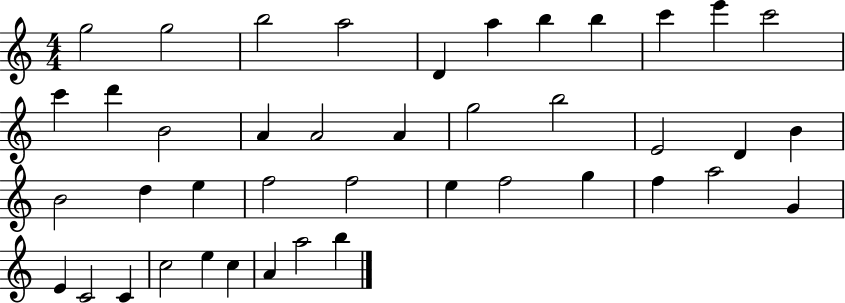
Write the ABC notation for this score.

X:1
T:
M:4/4
L:1/8
K:C
g4 g4 | b4 a4 | D2 a2 b2 b2 | c'2 e'2 c'4 |
c'2 d'2 B4 | A2 A4 A2 | g4 b4 | E4 D2 B2 |
B4 d2 e2 | f4 f4 | e2 f4 g2 | f2 a4 G2 |
E2 C4 C2 | c4 e2 c2 | A2 a4 b2 |]